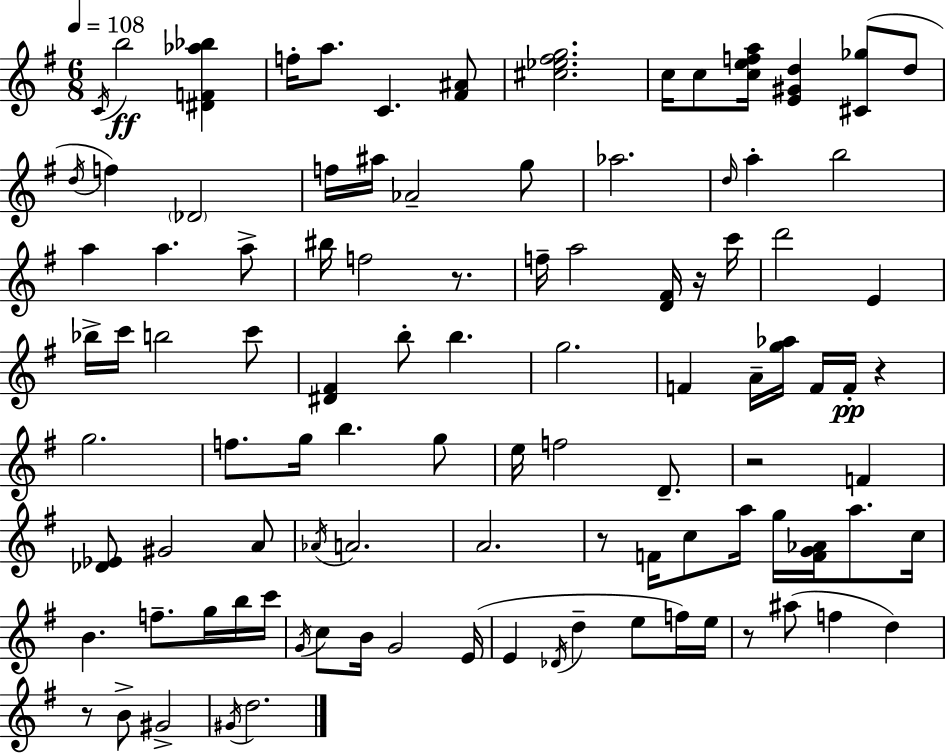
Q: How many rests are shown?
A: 7